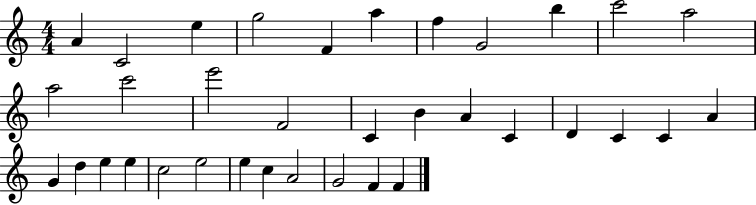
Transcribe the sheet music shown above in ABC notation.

X:1
T:
M:4/4
L:1/8
K:C
A2 C4 e2 | g4 F2 a2 | f2 G4 b2 | c'4 a4 |
a4 c'4 | e'4 F4 | C2 B2 A2 C2 | D2 C2 C2 A2 |
G2 d2 e2 e2 | c4 e4 | e2 c2 A4 | G4 F2 F2 |]